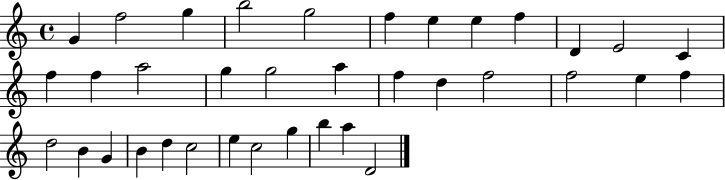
G4/q F5/h G5/q B5/h G5/h F5/q E5/q E5/q F5/q D4/q E4/h C4/q F5/q F5/q A5/h G5/q G5/h A5/q F5/q D5/q F5/h F5/h E5/q F5/q D5/h B4/q G4/q B4/q D5/q C5/h E5/q C5/h G5/q B5/q A5/q D4/h